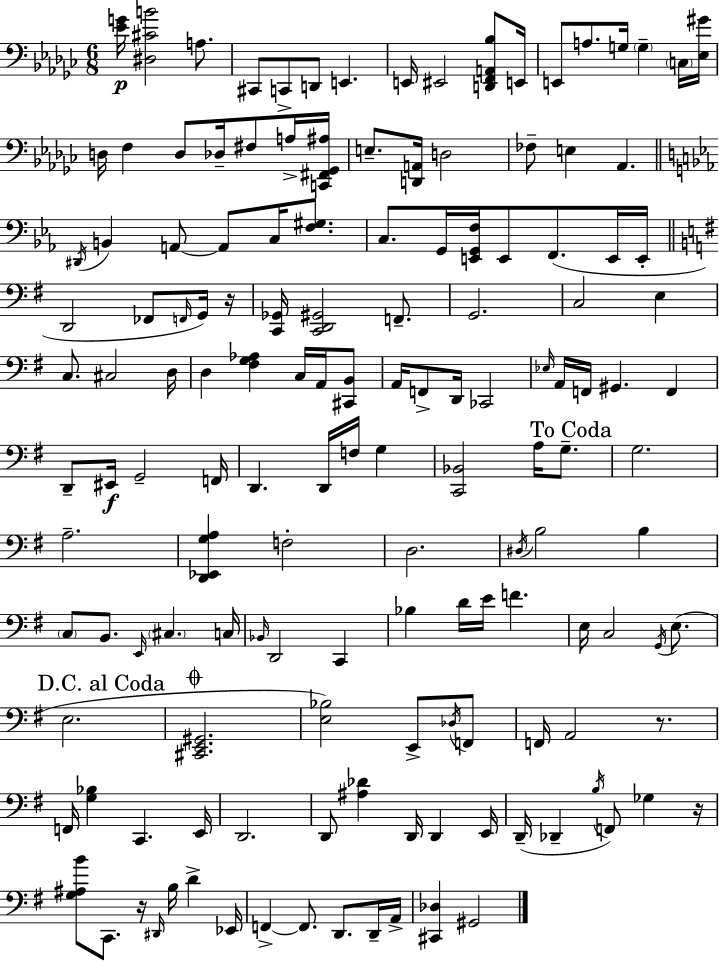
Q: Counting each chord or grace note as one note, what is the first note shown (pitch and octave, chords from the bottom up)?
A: [Eb4,G4]